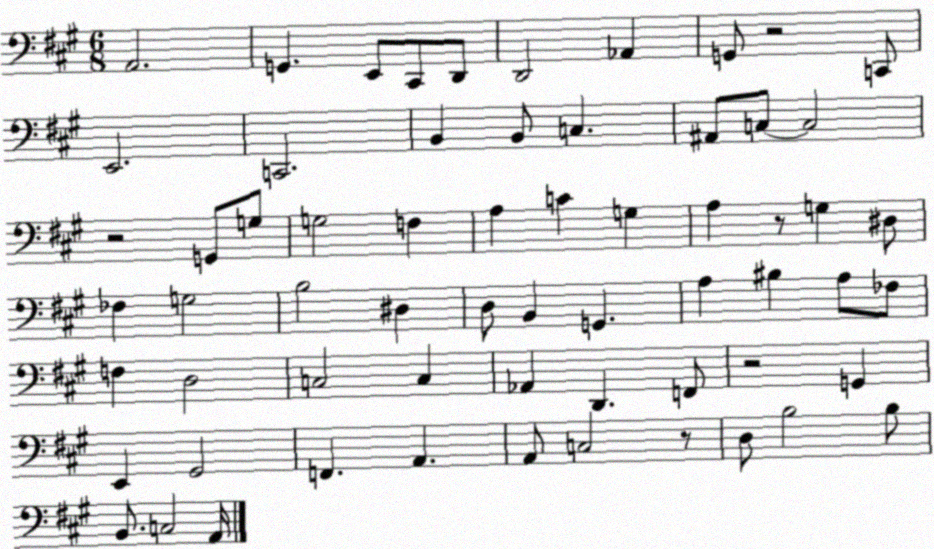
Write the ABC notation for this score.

X:1
T:
M:6/8
L:1/8
K:A clef=bass
A,,6 | =G,,3 E,, C,, D,, | D,,4 _A,,2 | =G,, z4 =C,, |
E,,6 | =C,,6 | B,,2 B,, =C,3 | ^A,, =C,- =C,4 |
z4 =G,, =G, | =G,4 =F,2 | A,2 =C2 =G,2 | A,2 z =G,2 ^D, |
_F,2 =G,4 | B,4 ^D,2 | D, B,,2 =G,,3 | A,2 ^B,2 A, _F, |
=F,2 D,4 | =C,4 =C,2 | _A,,2 D,,3 =F,, | z4 =G,,2 |
E,,2 G,,4 | =F,,3 A,,3 | A,, =C,4 z | D, B,4 B, |
B,,3/2 =C,4 A,,/2 |]